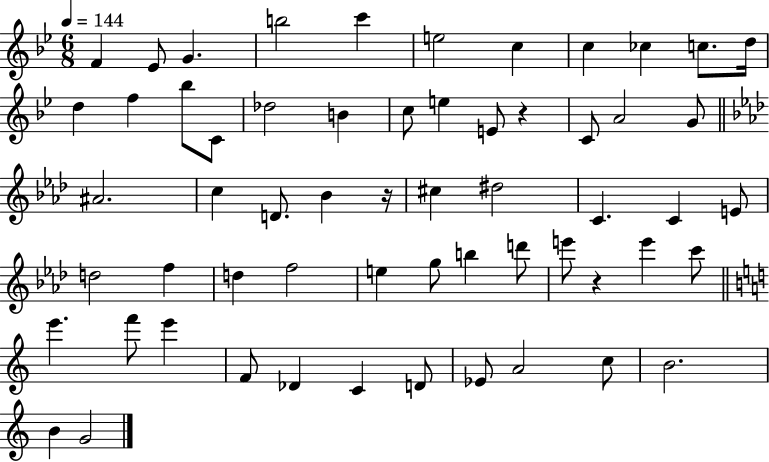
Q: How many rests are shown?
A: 3